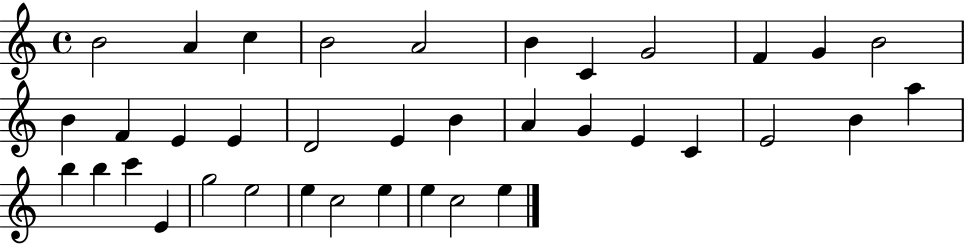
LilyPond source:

{
  \clef treble
  \time 4/4
  \defaultTimeSignature
  \key c \major
  b'2 a'4 c''4 | b'2 a'2 | b'4 c'4 g'2 | f'4 g'4 b'2 | \break b'4 f'4 e'4 e'4 | d'2 e'4 b'4 | a'4 g'4 e'4 c'4 | e'2 b'4 a''4 | \break b''4 b''4 c'''4 e'4 | g''2 e''2 | e''4 c''2 e''4 | e''4 c''2 e''4 | \break \bar "|."
}